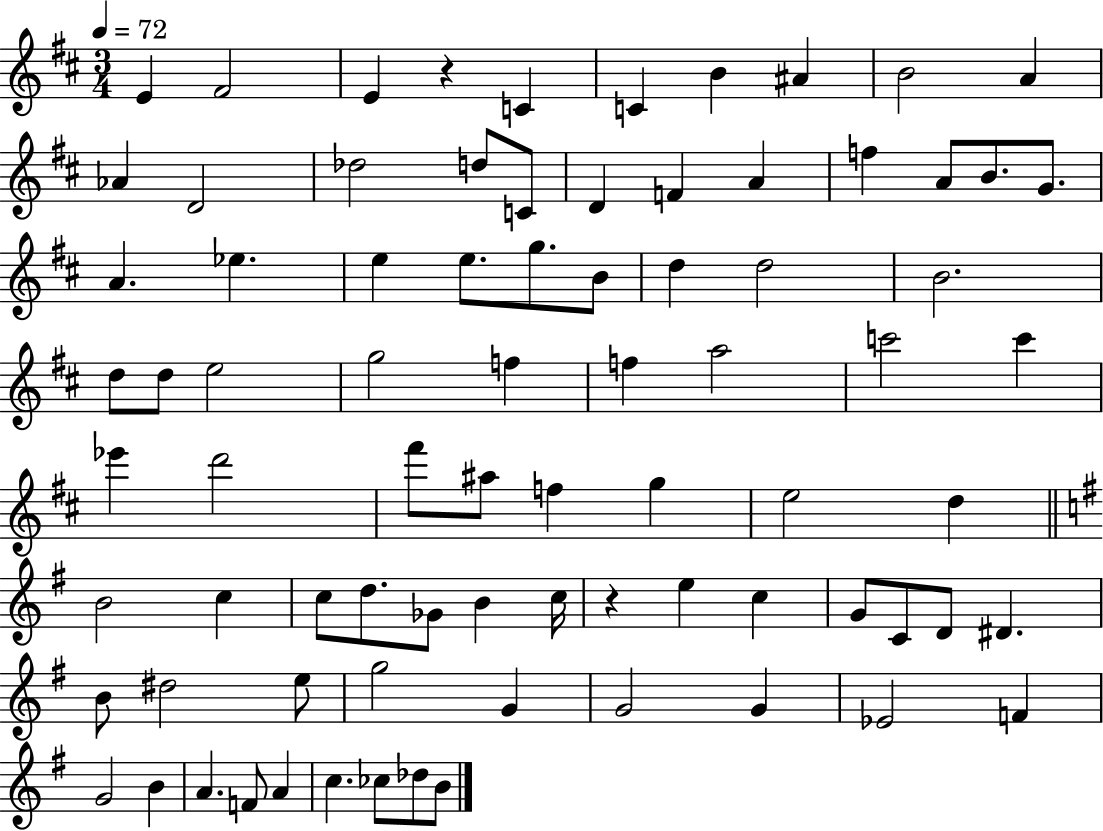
X:1
T:
M:3/4
L:1/8
Q:1/4=72
K:D
E2 F4 | E2 z2 =C2 | =C2 B2 ^A2 | B4 A2 |
_A2 D4 | _d4 =d =C | D2 =F2 A2 | =f2 A B3/2 G3/2 |
A3 _e3 | e2 e3/2 g3/2 B | d2 d4 | B6 |
d d e4 | g4 =f2 | =f2 a4 | =c'4 =c'2 |
_e'2 d'4 | f' ^a =f2 g2 | e4 d2 ||
K:Em
B4 c2 | c d3/2 _G B2 c/2 | z2 e2 c2 | G C D ^D3 |
B ^d4 e | g4 G2 | G4 G2 | _E4 =F2 |
G4 B2 | A3 =F A2 | c3 _c _d B |]